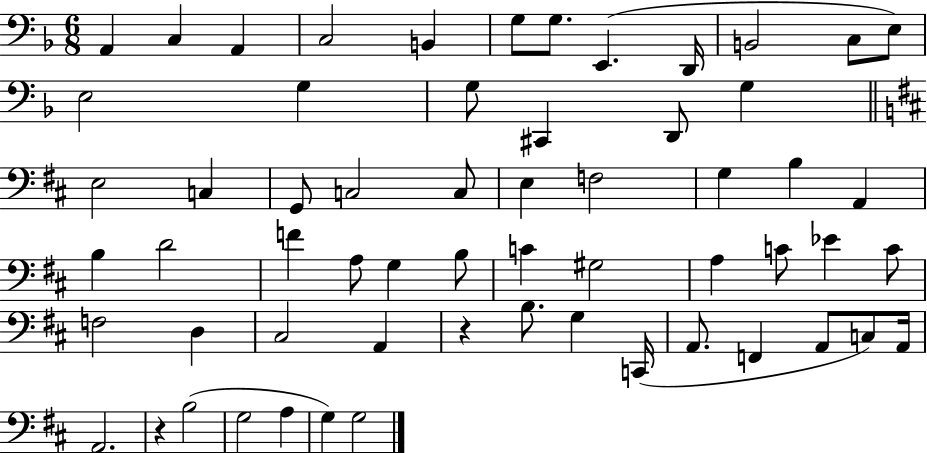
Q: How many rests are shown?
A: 2